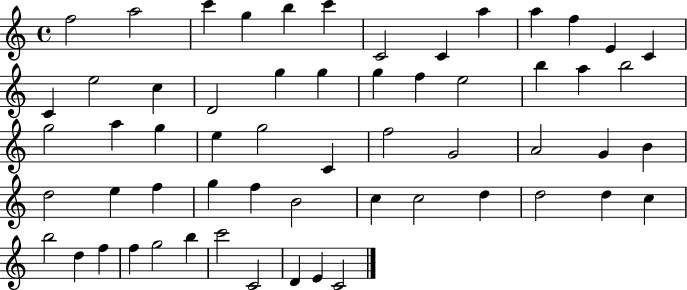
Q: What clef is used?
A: treble